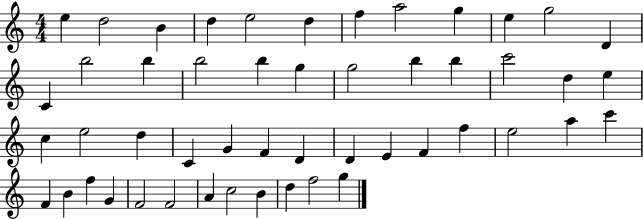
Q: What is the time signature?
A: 4/4